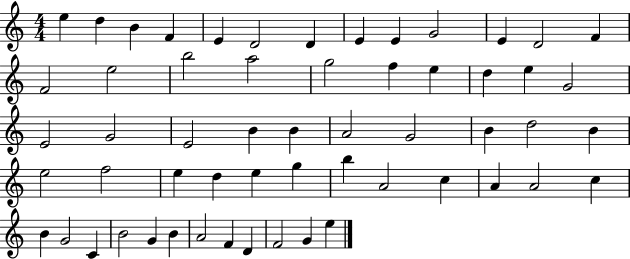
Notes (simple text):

E5/q D5/q B4/q F4/q E4/q D4/h D4/q E4/q E4/q G4/h E4/q D4/h F4/q F4/h E5/h B5/h A5/h G5/h F5/q E5/q D5/q E5/q G4/h E4/h G4/h E4/h B4/q B4/q A4/h G4/h B4/q D5/h B4/q E5/h F5/h E5/q D5/q E5/q G5/q B5/q A4/h C5/q A4/q A4/h C5/q B4/q G4/h C4/q B4/h G4/q B4/q A4/h F4/q D4/q F4/h G4/q E5/q